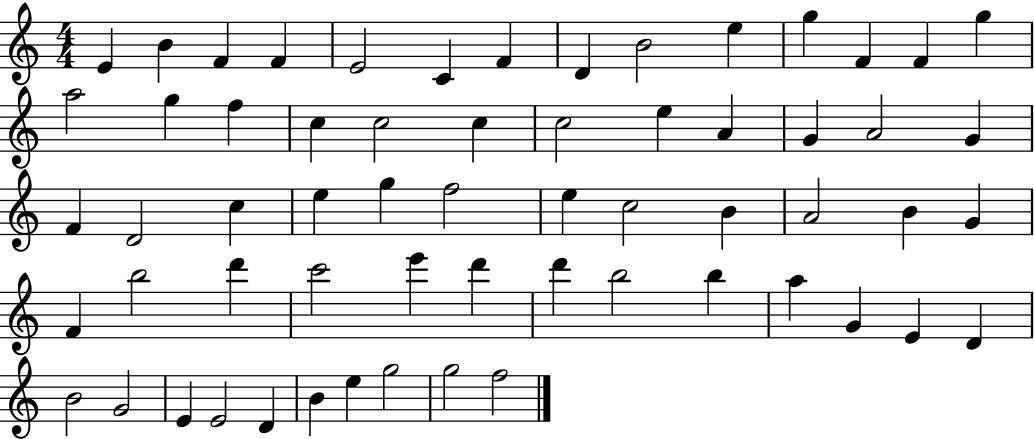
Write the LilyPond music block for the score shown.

{
  \clef treble
  \numericTimeSignature
  \time 4/4
  \key c \major
  e'4 b'4 f'4 f'4 | e'2 c'4 f'4 | d'4 b'2 e''4 | g''4 f'4 f'4 g''4 | \break a''2 g''4 f''4 | c''4 c''2 c''4 | c''2 e''4 a'4 | g'4 a'2 g'4 | \break f'4 d'2 c''4 | e''4 g''4 f''2 | e''4 c''2 b'4 | a'2 b'4 g'4 | \break f'4 b''2 d'''4 | c'''2 e'''4 d'''4 | d'''4 b''2 b''4 | a''4 g'4 e'4 d'4 | \break b'2 g'2 | e'4 e'2 d'4 | b'4 e''4 g''2 | g''2 f''2 | \break \bar "|."
}